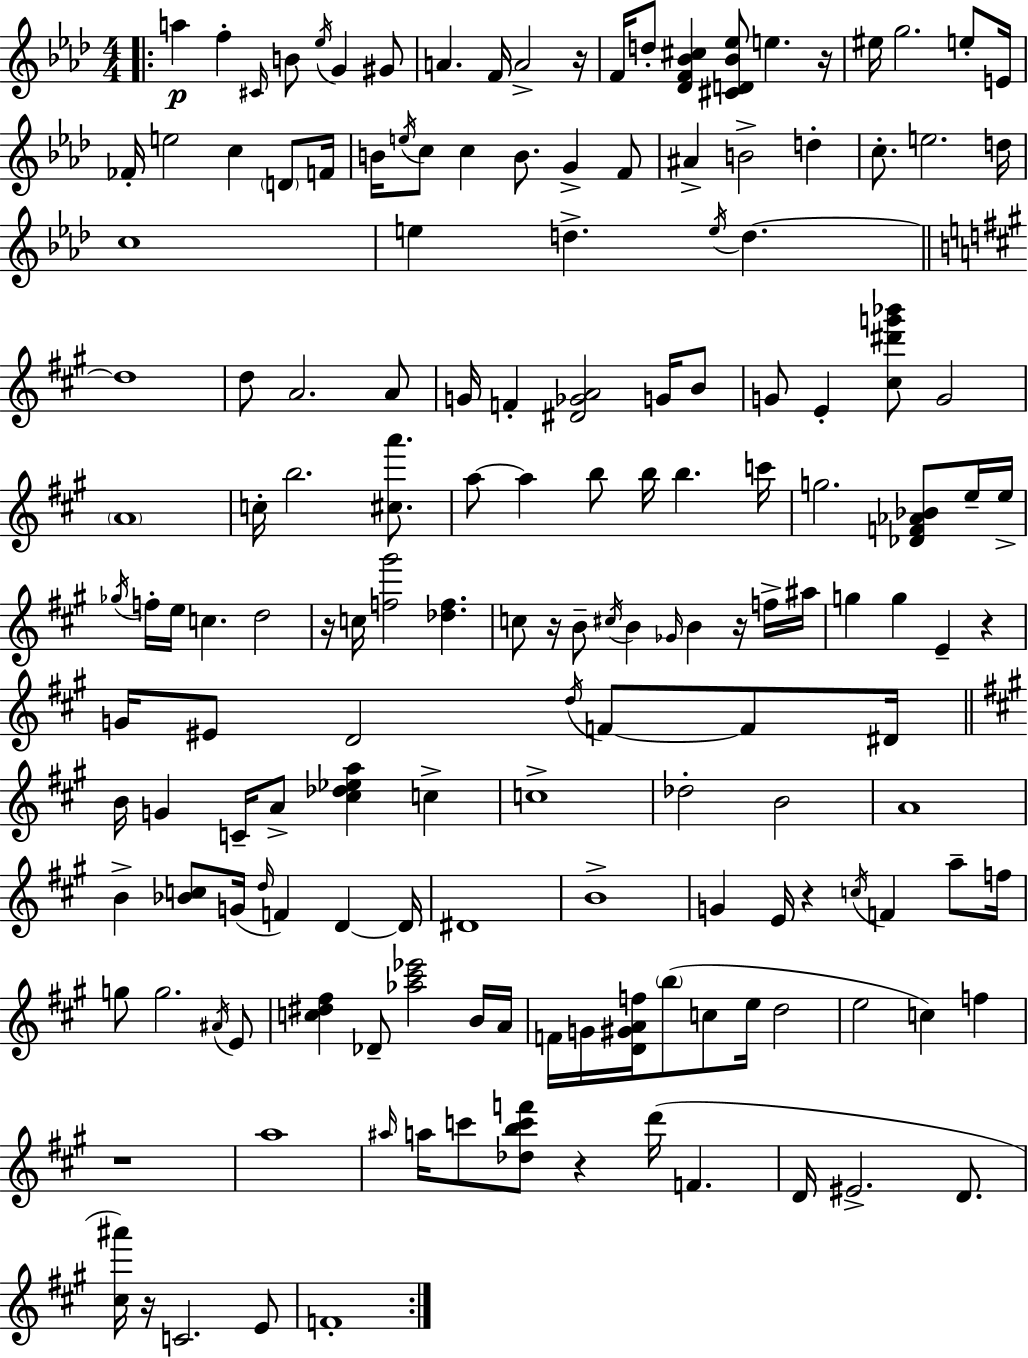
{
  \clef treble
  \numericTimeSignature
  \time 4/4
  \key f \minor
  \repeat volta 2 { \bar ".|:" a''4\p f''4-. \grace { cis'16 } b'8 \acciaccatura { ees''16 } g'4 gis'8 | a'4. f'16 a'2-> r16 | f'16 d''8-. <des' f' bes' cis''>4 <cis' d' bes' ees''>8 e''4. r16 | eis''16 g''2. e''8-. e'16 | \break fes'16-. e''2 c''4 \parenthesize d'8 f'16 | b'16 \acciaccatura { e''16 } c''8 c''4 b'8. g'4-> f'8 | ais'4-> b'2-> d''4-. | c''8.-. e''2. d''16 | \break c''1 | e''4 d''4.-> \acciaccatura { e''16 } d''4.~ | \bar "||" \break \key a \major d''1 | d''8 a'2. a'8 | g'16 f'4-. <dis' ges' a'>2 g'16 b'8 | g'8 e'4-. <cis'' dis''' g''' bes'''>8 g'2 | \break \parenthesize a'1 | c''16-. b''2. <cis'' a'''>8. | a''8~ a''4 b''8 b''16 b''4. c'''16 | g''2. <des' f' aes' bes'>8 e''16-- e''16-> | \break \acciaccatura { ges''16 } f''16-. e''16 c''4. d''2 | r16 c''16 <f'' gis'''>2 <des'' f''>4. | c''8 r16 b'8-- \acciaccatura { cis''16 } b'4 \grace { ges'16 } b'4 r16 f''16-> ais''16 | g''4 g''4 e'4-- r4 | \break g'16 eis'8 d'2 \acciaccatura { d''16 } f'8~ f'8 dis'16 | \bar "||" \break \key a \major b'16 g'4 c'16-- a'8-> <cis'' des'' ees'' a''>4 c''4-> | c''1-> | des''2-. b'2 | a'1 | \break b'4-> <bes' c''>8 g'16( \grace { d''16 } f'4) d'4~ d'16 | dis'1 | b'1-> | g'4 e'16 r4 \acciaccatura { c''16 } f'4 a''8-- f''16 | \break g''8 g''2. \acciaccatura { ais'16 } e'8 | <c'' dis'' fis''>4 des'8-- <aes'' cis''' ees'''>2 b'16 a'16 | f'16 g'16 <d' gis' a' f''>16 \parenthesize b''8( c''8 e''16 d''2 | e''2 c''4) f''4 | \break r1 | a''1 | \grace { ais''16 } a''16 c'''8 <des'' b'' c''' f'''>8 r4 d'''16( f'4. | d'16 eis'2.-> d'8. | \break <cis'' ais'''>16) r16 c'2. e'8 | f'1-. | }
}